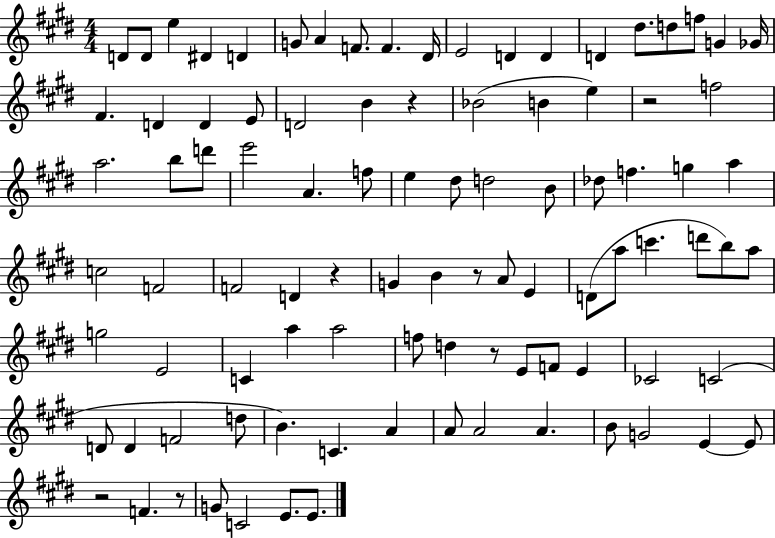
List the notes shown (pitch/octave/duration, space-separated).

D4/e D4/e E5/q D#4/q D4/q G4/e A4/q F4/e. F4/q. D#4/s E4/h D4/q D4/q D4/q D#5/e. D5/e F5/e G4/q Gb4/s F#4/q. D4/q D4/q E4/e D4/h B4/q R/q Bb4/h B4/q E5/q R/h F5/h A5/h. B5/e D6/e E6/h A4/q. F5/e E5/q D#5/e D5/h B4/e Db5/e F5/q. G5/q A5/q C5/h F4/h F4/h D4/q R/q G4/q B4/q R/e A4/e E4/q D4/e A5/e C6/q. D6/e B5/e A5/e G5/h E4/h C4/q A5/q A5/h F5/e D5/q R/e E4/e F4/e E4/q Cb4/h C4/h D4/e D4/q F4/h D5/e B4/q. C4/q. A4/q A4/e A4/h A4/q. B4/e G4/h E4/q E4/e R/h F4/q. R/e G4/e C4/h E4/e. E4/e.